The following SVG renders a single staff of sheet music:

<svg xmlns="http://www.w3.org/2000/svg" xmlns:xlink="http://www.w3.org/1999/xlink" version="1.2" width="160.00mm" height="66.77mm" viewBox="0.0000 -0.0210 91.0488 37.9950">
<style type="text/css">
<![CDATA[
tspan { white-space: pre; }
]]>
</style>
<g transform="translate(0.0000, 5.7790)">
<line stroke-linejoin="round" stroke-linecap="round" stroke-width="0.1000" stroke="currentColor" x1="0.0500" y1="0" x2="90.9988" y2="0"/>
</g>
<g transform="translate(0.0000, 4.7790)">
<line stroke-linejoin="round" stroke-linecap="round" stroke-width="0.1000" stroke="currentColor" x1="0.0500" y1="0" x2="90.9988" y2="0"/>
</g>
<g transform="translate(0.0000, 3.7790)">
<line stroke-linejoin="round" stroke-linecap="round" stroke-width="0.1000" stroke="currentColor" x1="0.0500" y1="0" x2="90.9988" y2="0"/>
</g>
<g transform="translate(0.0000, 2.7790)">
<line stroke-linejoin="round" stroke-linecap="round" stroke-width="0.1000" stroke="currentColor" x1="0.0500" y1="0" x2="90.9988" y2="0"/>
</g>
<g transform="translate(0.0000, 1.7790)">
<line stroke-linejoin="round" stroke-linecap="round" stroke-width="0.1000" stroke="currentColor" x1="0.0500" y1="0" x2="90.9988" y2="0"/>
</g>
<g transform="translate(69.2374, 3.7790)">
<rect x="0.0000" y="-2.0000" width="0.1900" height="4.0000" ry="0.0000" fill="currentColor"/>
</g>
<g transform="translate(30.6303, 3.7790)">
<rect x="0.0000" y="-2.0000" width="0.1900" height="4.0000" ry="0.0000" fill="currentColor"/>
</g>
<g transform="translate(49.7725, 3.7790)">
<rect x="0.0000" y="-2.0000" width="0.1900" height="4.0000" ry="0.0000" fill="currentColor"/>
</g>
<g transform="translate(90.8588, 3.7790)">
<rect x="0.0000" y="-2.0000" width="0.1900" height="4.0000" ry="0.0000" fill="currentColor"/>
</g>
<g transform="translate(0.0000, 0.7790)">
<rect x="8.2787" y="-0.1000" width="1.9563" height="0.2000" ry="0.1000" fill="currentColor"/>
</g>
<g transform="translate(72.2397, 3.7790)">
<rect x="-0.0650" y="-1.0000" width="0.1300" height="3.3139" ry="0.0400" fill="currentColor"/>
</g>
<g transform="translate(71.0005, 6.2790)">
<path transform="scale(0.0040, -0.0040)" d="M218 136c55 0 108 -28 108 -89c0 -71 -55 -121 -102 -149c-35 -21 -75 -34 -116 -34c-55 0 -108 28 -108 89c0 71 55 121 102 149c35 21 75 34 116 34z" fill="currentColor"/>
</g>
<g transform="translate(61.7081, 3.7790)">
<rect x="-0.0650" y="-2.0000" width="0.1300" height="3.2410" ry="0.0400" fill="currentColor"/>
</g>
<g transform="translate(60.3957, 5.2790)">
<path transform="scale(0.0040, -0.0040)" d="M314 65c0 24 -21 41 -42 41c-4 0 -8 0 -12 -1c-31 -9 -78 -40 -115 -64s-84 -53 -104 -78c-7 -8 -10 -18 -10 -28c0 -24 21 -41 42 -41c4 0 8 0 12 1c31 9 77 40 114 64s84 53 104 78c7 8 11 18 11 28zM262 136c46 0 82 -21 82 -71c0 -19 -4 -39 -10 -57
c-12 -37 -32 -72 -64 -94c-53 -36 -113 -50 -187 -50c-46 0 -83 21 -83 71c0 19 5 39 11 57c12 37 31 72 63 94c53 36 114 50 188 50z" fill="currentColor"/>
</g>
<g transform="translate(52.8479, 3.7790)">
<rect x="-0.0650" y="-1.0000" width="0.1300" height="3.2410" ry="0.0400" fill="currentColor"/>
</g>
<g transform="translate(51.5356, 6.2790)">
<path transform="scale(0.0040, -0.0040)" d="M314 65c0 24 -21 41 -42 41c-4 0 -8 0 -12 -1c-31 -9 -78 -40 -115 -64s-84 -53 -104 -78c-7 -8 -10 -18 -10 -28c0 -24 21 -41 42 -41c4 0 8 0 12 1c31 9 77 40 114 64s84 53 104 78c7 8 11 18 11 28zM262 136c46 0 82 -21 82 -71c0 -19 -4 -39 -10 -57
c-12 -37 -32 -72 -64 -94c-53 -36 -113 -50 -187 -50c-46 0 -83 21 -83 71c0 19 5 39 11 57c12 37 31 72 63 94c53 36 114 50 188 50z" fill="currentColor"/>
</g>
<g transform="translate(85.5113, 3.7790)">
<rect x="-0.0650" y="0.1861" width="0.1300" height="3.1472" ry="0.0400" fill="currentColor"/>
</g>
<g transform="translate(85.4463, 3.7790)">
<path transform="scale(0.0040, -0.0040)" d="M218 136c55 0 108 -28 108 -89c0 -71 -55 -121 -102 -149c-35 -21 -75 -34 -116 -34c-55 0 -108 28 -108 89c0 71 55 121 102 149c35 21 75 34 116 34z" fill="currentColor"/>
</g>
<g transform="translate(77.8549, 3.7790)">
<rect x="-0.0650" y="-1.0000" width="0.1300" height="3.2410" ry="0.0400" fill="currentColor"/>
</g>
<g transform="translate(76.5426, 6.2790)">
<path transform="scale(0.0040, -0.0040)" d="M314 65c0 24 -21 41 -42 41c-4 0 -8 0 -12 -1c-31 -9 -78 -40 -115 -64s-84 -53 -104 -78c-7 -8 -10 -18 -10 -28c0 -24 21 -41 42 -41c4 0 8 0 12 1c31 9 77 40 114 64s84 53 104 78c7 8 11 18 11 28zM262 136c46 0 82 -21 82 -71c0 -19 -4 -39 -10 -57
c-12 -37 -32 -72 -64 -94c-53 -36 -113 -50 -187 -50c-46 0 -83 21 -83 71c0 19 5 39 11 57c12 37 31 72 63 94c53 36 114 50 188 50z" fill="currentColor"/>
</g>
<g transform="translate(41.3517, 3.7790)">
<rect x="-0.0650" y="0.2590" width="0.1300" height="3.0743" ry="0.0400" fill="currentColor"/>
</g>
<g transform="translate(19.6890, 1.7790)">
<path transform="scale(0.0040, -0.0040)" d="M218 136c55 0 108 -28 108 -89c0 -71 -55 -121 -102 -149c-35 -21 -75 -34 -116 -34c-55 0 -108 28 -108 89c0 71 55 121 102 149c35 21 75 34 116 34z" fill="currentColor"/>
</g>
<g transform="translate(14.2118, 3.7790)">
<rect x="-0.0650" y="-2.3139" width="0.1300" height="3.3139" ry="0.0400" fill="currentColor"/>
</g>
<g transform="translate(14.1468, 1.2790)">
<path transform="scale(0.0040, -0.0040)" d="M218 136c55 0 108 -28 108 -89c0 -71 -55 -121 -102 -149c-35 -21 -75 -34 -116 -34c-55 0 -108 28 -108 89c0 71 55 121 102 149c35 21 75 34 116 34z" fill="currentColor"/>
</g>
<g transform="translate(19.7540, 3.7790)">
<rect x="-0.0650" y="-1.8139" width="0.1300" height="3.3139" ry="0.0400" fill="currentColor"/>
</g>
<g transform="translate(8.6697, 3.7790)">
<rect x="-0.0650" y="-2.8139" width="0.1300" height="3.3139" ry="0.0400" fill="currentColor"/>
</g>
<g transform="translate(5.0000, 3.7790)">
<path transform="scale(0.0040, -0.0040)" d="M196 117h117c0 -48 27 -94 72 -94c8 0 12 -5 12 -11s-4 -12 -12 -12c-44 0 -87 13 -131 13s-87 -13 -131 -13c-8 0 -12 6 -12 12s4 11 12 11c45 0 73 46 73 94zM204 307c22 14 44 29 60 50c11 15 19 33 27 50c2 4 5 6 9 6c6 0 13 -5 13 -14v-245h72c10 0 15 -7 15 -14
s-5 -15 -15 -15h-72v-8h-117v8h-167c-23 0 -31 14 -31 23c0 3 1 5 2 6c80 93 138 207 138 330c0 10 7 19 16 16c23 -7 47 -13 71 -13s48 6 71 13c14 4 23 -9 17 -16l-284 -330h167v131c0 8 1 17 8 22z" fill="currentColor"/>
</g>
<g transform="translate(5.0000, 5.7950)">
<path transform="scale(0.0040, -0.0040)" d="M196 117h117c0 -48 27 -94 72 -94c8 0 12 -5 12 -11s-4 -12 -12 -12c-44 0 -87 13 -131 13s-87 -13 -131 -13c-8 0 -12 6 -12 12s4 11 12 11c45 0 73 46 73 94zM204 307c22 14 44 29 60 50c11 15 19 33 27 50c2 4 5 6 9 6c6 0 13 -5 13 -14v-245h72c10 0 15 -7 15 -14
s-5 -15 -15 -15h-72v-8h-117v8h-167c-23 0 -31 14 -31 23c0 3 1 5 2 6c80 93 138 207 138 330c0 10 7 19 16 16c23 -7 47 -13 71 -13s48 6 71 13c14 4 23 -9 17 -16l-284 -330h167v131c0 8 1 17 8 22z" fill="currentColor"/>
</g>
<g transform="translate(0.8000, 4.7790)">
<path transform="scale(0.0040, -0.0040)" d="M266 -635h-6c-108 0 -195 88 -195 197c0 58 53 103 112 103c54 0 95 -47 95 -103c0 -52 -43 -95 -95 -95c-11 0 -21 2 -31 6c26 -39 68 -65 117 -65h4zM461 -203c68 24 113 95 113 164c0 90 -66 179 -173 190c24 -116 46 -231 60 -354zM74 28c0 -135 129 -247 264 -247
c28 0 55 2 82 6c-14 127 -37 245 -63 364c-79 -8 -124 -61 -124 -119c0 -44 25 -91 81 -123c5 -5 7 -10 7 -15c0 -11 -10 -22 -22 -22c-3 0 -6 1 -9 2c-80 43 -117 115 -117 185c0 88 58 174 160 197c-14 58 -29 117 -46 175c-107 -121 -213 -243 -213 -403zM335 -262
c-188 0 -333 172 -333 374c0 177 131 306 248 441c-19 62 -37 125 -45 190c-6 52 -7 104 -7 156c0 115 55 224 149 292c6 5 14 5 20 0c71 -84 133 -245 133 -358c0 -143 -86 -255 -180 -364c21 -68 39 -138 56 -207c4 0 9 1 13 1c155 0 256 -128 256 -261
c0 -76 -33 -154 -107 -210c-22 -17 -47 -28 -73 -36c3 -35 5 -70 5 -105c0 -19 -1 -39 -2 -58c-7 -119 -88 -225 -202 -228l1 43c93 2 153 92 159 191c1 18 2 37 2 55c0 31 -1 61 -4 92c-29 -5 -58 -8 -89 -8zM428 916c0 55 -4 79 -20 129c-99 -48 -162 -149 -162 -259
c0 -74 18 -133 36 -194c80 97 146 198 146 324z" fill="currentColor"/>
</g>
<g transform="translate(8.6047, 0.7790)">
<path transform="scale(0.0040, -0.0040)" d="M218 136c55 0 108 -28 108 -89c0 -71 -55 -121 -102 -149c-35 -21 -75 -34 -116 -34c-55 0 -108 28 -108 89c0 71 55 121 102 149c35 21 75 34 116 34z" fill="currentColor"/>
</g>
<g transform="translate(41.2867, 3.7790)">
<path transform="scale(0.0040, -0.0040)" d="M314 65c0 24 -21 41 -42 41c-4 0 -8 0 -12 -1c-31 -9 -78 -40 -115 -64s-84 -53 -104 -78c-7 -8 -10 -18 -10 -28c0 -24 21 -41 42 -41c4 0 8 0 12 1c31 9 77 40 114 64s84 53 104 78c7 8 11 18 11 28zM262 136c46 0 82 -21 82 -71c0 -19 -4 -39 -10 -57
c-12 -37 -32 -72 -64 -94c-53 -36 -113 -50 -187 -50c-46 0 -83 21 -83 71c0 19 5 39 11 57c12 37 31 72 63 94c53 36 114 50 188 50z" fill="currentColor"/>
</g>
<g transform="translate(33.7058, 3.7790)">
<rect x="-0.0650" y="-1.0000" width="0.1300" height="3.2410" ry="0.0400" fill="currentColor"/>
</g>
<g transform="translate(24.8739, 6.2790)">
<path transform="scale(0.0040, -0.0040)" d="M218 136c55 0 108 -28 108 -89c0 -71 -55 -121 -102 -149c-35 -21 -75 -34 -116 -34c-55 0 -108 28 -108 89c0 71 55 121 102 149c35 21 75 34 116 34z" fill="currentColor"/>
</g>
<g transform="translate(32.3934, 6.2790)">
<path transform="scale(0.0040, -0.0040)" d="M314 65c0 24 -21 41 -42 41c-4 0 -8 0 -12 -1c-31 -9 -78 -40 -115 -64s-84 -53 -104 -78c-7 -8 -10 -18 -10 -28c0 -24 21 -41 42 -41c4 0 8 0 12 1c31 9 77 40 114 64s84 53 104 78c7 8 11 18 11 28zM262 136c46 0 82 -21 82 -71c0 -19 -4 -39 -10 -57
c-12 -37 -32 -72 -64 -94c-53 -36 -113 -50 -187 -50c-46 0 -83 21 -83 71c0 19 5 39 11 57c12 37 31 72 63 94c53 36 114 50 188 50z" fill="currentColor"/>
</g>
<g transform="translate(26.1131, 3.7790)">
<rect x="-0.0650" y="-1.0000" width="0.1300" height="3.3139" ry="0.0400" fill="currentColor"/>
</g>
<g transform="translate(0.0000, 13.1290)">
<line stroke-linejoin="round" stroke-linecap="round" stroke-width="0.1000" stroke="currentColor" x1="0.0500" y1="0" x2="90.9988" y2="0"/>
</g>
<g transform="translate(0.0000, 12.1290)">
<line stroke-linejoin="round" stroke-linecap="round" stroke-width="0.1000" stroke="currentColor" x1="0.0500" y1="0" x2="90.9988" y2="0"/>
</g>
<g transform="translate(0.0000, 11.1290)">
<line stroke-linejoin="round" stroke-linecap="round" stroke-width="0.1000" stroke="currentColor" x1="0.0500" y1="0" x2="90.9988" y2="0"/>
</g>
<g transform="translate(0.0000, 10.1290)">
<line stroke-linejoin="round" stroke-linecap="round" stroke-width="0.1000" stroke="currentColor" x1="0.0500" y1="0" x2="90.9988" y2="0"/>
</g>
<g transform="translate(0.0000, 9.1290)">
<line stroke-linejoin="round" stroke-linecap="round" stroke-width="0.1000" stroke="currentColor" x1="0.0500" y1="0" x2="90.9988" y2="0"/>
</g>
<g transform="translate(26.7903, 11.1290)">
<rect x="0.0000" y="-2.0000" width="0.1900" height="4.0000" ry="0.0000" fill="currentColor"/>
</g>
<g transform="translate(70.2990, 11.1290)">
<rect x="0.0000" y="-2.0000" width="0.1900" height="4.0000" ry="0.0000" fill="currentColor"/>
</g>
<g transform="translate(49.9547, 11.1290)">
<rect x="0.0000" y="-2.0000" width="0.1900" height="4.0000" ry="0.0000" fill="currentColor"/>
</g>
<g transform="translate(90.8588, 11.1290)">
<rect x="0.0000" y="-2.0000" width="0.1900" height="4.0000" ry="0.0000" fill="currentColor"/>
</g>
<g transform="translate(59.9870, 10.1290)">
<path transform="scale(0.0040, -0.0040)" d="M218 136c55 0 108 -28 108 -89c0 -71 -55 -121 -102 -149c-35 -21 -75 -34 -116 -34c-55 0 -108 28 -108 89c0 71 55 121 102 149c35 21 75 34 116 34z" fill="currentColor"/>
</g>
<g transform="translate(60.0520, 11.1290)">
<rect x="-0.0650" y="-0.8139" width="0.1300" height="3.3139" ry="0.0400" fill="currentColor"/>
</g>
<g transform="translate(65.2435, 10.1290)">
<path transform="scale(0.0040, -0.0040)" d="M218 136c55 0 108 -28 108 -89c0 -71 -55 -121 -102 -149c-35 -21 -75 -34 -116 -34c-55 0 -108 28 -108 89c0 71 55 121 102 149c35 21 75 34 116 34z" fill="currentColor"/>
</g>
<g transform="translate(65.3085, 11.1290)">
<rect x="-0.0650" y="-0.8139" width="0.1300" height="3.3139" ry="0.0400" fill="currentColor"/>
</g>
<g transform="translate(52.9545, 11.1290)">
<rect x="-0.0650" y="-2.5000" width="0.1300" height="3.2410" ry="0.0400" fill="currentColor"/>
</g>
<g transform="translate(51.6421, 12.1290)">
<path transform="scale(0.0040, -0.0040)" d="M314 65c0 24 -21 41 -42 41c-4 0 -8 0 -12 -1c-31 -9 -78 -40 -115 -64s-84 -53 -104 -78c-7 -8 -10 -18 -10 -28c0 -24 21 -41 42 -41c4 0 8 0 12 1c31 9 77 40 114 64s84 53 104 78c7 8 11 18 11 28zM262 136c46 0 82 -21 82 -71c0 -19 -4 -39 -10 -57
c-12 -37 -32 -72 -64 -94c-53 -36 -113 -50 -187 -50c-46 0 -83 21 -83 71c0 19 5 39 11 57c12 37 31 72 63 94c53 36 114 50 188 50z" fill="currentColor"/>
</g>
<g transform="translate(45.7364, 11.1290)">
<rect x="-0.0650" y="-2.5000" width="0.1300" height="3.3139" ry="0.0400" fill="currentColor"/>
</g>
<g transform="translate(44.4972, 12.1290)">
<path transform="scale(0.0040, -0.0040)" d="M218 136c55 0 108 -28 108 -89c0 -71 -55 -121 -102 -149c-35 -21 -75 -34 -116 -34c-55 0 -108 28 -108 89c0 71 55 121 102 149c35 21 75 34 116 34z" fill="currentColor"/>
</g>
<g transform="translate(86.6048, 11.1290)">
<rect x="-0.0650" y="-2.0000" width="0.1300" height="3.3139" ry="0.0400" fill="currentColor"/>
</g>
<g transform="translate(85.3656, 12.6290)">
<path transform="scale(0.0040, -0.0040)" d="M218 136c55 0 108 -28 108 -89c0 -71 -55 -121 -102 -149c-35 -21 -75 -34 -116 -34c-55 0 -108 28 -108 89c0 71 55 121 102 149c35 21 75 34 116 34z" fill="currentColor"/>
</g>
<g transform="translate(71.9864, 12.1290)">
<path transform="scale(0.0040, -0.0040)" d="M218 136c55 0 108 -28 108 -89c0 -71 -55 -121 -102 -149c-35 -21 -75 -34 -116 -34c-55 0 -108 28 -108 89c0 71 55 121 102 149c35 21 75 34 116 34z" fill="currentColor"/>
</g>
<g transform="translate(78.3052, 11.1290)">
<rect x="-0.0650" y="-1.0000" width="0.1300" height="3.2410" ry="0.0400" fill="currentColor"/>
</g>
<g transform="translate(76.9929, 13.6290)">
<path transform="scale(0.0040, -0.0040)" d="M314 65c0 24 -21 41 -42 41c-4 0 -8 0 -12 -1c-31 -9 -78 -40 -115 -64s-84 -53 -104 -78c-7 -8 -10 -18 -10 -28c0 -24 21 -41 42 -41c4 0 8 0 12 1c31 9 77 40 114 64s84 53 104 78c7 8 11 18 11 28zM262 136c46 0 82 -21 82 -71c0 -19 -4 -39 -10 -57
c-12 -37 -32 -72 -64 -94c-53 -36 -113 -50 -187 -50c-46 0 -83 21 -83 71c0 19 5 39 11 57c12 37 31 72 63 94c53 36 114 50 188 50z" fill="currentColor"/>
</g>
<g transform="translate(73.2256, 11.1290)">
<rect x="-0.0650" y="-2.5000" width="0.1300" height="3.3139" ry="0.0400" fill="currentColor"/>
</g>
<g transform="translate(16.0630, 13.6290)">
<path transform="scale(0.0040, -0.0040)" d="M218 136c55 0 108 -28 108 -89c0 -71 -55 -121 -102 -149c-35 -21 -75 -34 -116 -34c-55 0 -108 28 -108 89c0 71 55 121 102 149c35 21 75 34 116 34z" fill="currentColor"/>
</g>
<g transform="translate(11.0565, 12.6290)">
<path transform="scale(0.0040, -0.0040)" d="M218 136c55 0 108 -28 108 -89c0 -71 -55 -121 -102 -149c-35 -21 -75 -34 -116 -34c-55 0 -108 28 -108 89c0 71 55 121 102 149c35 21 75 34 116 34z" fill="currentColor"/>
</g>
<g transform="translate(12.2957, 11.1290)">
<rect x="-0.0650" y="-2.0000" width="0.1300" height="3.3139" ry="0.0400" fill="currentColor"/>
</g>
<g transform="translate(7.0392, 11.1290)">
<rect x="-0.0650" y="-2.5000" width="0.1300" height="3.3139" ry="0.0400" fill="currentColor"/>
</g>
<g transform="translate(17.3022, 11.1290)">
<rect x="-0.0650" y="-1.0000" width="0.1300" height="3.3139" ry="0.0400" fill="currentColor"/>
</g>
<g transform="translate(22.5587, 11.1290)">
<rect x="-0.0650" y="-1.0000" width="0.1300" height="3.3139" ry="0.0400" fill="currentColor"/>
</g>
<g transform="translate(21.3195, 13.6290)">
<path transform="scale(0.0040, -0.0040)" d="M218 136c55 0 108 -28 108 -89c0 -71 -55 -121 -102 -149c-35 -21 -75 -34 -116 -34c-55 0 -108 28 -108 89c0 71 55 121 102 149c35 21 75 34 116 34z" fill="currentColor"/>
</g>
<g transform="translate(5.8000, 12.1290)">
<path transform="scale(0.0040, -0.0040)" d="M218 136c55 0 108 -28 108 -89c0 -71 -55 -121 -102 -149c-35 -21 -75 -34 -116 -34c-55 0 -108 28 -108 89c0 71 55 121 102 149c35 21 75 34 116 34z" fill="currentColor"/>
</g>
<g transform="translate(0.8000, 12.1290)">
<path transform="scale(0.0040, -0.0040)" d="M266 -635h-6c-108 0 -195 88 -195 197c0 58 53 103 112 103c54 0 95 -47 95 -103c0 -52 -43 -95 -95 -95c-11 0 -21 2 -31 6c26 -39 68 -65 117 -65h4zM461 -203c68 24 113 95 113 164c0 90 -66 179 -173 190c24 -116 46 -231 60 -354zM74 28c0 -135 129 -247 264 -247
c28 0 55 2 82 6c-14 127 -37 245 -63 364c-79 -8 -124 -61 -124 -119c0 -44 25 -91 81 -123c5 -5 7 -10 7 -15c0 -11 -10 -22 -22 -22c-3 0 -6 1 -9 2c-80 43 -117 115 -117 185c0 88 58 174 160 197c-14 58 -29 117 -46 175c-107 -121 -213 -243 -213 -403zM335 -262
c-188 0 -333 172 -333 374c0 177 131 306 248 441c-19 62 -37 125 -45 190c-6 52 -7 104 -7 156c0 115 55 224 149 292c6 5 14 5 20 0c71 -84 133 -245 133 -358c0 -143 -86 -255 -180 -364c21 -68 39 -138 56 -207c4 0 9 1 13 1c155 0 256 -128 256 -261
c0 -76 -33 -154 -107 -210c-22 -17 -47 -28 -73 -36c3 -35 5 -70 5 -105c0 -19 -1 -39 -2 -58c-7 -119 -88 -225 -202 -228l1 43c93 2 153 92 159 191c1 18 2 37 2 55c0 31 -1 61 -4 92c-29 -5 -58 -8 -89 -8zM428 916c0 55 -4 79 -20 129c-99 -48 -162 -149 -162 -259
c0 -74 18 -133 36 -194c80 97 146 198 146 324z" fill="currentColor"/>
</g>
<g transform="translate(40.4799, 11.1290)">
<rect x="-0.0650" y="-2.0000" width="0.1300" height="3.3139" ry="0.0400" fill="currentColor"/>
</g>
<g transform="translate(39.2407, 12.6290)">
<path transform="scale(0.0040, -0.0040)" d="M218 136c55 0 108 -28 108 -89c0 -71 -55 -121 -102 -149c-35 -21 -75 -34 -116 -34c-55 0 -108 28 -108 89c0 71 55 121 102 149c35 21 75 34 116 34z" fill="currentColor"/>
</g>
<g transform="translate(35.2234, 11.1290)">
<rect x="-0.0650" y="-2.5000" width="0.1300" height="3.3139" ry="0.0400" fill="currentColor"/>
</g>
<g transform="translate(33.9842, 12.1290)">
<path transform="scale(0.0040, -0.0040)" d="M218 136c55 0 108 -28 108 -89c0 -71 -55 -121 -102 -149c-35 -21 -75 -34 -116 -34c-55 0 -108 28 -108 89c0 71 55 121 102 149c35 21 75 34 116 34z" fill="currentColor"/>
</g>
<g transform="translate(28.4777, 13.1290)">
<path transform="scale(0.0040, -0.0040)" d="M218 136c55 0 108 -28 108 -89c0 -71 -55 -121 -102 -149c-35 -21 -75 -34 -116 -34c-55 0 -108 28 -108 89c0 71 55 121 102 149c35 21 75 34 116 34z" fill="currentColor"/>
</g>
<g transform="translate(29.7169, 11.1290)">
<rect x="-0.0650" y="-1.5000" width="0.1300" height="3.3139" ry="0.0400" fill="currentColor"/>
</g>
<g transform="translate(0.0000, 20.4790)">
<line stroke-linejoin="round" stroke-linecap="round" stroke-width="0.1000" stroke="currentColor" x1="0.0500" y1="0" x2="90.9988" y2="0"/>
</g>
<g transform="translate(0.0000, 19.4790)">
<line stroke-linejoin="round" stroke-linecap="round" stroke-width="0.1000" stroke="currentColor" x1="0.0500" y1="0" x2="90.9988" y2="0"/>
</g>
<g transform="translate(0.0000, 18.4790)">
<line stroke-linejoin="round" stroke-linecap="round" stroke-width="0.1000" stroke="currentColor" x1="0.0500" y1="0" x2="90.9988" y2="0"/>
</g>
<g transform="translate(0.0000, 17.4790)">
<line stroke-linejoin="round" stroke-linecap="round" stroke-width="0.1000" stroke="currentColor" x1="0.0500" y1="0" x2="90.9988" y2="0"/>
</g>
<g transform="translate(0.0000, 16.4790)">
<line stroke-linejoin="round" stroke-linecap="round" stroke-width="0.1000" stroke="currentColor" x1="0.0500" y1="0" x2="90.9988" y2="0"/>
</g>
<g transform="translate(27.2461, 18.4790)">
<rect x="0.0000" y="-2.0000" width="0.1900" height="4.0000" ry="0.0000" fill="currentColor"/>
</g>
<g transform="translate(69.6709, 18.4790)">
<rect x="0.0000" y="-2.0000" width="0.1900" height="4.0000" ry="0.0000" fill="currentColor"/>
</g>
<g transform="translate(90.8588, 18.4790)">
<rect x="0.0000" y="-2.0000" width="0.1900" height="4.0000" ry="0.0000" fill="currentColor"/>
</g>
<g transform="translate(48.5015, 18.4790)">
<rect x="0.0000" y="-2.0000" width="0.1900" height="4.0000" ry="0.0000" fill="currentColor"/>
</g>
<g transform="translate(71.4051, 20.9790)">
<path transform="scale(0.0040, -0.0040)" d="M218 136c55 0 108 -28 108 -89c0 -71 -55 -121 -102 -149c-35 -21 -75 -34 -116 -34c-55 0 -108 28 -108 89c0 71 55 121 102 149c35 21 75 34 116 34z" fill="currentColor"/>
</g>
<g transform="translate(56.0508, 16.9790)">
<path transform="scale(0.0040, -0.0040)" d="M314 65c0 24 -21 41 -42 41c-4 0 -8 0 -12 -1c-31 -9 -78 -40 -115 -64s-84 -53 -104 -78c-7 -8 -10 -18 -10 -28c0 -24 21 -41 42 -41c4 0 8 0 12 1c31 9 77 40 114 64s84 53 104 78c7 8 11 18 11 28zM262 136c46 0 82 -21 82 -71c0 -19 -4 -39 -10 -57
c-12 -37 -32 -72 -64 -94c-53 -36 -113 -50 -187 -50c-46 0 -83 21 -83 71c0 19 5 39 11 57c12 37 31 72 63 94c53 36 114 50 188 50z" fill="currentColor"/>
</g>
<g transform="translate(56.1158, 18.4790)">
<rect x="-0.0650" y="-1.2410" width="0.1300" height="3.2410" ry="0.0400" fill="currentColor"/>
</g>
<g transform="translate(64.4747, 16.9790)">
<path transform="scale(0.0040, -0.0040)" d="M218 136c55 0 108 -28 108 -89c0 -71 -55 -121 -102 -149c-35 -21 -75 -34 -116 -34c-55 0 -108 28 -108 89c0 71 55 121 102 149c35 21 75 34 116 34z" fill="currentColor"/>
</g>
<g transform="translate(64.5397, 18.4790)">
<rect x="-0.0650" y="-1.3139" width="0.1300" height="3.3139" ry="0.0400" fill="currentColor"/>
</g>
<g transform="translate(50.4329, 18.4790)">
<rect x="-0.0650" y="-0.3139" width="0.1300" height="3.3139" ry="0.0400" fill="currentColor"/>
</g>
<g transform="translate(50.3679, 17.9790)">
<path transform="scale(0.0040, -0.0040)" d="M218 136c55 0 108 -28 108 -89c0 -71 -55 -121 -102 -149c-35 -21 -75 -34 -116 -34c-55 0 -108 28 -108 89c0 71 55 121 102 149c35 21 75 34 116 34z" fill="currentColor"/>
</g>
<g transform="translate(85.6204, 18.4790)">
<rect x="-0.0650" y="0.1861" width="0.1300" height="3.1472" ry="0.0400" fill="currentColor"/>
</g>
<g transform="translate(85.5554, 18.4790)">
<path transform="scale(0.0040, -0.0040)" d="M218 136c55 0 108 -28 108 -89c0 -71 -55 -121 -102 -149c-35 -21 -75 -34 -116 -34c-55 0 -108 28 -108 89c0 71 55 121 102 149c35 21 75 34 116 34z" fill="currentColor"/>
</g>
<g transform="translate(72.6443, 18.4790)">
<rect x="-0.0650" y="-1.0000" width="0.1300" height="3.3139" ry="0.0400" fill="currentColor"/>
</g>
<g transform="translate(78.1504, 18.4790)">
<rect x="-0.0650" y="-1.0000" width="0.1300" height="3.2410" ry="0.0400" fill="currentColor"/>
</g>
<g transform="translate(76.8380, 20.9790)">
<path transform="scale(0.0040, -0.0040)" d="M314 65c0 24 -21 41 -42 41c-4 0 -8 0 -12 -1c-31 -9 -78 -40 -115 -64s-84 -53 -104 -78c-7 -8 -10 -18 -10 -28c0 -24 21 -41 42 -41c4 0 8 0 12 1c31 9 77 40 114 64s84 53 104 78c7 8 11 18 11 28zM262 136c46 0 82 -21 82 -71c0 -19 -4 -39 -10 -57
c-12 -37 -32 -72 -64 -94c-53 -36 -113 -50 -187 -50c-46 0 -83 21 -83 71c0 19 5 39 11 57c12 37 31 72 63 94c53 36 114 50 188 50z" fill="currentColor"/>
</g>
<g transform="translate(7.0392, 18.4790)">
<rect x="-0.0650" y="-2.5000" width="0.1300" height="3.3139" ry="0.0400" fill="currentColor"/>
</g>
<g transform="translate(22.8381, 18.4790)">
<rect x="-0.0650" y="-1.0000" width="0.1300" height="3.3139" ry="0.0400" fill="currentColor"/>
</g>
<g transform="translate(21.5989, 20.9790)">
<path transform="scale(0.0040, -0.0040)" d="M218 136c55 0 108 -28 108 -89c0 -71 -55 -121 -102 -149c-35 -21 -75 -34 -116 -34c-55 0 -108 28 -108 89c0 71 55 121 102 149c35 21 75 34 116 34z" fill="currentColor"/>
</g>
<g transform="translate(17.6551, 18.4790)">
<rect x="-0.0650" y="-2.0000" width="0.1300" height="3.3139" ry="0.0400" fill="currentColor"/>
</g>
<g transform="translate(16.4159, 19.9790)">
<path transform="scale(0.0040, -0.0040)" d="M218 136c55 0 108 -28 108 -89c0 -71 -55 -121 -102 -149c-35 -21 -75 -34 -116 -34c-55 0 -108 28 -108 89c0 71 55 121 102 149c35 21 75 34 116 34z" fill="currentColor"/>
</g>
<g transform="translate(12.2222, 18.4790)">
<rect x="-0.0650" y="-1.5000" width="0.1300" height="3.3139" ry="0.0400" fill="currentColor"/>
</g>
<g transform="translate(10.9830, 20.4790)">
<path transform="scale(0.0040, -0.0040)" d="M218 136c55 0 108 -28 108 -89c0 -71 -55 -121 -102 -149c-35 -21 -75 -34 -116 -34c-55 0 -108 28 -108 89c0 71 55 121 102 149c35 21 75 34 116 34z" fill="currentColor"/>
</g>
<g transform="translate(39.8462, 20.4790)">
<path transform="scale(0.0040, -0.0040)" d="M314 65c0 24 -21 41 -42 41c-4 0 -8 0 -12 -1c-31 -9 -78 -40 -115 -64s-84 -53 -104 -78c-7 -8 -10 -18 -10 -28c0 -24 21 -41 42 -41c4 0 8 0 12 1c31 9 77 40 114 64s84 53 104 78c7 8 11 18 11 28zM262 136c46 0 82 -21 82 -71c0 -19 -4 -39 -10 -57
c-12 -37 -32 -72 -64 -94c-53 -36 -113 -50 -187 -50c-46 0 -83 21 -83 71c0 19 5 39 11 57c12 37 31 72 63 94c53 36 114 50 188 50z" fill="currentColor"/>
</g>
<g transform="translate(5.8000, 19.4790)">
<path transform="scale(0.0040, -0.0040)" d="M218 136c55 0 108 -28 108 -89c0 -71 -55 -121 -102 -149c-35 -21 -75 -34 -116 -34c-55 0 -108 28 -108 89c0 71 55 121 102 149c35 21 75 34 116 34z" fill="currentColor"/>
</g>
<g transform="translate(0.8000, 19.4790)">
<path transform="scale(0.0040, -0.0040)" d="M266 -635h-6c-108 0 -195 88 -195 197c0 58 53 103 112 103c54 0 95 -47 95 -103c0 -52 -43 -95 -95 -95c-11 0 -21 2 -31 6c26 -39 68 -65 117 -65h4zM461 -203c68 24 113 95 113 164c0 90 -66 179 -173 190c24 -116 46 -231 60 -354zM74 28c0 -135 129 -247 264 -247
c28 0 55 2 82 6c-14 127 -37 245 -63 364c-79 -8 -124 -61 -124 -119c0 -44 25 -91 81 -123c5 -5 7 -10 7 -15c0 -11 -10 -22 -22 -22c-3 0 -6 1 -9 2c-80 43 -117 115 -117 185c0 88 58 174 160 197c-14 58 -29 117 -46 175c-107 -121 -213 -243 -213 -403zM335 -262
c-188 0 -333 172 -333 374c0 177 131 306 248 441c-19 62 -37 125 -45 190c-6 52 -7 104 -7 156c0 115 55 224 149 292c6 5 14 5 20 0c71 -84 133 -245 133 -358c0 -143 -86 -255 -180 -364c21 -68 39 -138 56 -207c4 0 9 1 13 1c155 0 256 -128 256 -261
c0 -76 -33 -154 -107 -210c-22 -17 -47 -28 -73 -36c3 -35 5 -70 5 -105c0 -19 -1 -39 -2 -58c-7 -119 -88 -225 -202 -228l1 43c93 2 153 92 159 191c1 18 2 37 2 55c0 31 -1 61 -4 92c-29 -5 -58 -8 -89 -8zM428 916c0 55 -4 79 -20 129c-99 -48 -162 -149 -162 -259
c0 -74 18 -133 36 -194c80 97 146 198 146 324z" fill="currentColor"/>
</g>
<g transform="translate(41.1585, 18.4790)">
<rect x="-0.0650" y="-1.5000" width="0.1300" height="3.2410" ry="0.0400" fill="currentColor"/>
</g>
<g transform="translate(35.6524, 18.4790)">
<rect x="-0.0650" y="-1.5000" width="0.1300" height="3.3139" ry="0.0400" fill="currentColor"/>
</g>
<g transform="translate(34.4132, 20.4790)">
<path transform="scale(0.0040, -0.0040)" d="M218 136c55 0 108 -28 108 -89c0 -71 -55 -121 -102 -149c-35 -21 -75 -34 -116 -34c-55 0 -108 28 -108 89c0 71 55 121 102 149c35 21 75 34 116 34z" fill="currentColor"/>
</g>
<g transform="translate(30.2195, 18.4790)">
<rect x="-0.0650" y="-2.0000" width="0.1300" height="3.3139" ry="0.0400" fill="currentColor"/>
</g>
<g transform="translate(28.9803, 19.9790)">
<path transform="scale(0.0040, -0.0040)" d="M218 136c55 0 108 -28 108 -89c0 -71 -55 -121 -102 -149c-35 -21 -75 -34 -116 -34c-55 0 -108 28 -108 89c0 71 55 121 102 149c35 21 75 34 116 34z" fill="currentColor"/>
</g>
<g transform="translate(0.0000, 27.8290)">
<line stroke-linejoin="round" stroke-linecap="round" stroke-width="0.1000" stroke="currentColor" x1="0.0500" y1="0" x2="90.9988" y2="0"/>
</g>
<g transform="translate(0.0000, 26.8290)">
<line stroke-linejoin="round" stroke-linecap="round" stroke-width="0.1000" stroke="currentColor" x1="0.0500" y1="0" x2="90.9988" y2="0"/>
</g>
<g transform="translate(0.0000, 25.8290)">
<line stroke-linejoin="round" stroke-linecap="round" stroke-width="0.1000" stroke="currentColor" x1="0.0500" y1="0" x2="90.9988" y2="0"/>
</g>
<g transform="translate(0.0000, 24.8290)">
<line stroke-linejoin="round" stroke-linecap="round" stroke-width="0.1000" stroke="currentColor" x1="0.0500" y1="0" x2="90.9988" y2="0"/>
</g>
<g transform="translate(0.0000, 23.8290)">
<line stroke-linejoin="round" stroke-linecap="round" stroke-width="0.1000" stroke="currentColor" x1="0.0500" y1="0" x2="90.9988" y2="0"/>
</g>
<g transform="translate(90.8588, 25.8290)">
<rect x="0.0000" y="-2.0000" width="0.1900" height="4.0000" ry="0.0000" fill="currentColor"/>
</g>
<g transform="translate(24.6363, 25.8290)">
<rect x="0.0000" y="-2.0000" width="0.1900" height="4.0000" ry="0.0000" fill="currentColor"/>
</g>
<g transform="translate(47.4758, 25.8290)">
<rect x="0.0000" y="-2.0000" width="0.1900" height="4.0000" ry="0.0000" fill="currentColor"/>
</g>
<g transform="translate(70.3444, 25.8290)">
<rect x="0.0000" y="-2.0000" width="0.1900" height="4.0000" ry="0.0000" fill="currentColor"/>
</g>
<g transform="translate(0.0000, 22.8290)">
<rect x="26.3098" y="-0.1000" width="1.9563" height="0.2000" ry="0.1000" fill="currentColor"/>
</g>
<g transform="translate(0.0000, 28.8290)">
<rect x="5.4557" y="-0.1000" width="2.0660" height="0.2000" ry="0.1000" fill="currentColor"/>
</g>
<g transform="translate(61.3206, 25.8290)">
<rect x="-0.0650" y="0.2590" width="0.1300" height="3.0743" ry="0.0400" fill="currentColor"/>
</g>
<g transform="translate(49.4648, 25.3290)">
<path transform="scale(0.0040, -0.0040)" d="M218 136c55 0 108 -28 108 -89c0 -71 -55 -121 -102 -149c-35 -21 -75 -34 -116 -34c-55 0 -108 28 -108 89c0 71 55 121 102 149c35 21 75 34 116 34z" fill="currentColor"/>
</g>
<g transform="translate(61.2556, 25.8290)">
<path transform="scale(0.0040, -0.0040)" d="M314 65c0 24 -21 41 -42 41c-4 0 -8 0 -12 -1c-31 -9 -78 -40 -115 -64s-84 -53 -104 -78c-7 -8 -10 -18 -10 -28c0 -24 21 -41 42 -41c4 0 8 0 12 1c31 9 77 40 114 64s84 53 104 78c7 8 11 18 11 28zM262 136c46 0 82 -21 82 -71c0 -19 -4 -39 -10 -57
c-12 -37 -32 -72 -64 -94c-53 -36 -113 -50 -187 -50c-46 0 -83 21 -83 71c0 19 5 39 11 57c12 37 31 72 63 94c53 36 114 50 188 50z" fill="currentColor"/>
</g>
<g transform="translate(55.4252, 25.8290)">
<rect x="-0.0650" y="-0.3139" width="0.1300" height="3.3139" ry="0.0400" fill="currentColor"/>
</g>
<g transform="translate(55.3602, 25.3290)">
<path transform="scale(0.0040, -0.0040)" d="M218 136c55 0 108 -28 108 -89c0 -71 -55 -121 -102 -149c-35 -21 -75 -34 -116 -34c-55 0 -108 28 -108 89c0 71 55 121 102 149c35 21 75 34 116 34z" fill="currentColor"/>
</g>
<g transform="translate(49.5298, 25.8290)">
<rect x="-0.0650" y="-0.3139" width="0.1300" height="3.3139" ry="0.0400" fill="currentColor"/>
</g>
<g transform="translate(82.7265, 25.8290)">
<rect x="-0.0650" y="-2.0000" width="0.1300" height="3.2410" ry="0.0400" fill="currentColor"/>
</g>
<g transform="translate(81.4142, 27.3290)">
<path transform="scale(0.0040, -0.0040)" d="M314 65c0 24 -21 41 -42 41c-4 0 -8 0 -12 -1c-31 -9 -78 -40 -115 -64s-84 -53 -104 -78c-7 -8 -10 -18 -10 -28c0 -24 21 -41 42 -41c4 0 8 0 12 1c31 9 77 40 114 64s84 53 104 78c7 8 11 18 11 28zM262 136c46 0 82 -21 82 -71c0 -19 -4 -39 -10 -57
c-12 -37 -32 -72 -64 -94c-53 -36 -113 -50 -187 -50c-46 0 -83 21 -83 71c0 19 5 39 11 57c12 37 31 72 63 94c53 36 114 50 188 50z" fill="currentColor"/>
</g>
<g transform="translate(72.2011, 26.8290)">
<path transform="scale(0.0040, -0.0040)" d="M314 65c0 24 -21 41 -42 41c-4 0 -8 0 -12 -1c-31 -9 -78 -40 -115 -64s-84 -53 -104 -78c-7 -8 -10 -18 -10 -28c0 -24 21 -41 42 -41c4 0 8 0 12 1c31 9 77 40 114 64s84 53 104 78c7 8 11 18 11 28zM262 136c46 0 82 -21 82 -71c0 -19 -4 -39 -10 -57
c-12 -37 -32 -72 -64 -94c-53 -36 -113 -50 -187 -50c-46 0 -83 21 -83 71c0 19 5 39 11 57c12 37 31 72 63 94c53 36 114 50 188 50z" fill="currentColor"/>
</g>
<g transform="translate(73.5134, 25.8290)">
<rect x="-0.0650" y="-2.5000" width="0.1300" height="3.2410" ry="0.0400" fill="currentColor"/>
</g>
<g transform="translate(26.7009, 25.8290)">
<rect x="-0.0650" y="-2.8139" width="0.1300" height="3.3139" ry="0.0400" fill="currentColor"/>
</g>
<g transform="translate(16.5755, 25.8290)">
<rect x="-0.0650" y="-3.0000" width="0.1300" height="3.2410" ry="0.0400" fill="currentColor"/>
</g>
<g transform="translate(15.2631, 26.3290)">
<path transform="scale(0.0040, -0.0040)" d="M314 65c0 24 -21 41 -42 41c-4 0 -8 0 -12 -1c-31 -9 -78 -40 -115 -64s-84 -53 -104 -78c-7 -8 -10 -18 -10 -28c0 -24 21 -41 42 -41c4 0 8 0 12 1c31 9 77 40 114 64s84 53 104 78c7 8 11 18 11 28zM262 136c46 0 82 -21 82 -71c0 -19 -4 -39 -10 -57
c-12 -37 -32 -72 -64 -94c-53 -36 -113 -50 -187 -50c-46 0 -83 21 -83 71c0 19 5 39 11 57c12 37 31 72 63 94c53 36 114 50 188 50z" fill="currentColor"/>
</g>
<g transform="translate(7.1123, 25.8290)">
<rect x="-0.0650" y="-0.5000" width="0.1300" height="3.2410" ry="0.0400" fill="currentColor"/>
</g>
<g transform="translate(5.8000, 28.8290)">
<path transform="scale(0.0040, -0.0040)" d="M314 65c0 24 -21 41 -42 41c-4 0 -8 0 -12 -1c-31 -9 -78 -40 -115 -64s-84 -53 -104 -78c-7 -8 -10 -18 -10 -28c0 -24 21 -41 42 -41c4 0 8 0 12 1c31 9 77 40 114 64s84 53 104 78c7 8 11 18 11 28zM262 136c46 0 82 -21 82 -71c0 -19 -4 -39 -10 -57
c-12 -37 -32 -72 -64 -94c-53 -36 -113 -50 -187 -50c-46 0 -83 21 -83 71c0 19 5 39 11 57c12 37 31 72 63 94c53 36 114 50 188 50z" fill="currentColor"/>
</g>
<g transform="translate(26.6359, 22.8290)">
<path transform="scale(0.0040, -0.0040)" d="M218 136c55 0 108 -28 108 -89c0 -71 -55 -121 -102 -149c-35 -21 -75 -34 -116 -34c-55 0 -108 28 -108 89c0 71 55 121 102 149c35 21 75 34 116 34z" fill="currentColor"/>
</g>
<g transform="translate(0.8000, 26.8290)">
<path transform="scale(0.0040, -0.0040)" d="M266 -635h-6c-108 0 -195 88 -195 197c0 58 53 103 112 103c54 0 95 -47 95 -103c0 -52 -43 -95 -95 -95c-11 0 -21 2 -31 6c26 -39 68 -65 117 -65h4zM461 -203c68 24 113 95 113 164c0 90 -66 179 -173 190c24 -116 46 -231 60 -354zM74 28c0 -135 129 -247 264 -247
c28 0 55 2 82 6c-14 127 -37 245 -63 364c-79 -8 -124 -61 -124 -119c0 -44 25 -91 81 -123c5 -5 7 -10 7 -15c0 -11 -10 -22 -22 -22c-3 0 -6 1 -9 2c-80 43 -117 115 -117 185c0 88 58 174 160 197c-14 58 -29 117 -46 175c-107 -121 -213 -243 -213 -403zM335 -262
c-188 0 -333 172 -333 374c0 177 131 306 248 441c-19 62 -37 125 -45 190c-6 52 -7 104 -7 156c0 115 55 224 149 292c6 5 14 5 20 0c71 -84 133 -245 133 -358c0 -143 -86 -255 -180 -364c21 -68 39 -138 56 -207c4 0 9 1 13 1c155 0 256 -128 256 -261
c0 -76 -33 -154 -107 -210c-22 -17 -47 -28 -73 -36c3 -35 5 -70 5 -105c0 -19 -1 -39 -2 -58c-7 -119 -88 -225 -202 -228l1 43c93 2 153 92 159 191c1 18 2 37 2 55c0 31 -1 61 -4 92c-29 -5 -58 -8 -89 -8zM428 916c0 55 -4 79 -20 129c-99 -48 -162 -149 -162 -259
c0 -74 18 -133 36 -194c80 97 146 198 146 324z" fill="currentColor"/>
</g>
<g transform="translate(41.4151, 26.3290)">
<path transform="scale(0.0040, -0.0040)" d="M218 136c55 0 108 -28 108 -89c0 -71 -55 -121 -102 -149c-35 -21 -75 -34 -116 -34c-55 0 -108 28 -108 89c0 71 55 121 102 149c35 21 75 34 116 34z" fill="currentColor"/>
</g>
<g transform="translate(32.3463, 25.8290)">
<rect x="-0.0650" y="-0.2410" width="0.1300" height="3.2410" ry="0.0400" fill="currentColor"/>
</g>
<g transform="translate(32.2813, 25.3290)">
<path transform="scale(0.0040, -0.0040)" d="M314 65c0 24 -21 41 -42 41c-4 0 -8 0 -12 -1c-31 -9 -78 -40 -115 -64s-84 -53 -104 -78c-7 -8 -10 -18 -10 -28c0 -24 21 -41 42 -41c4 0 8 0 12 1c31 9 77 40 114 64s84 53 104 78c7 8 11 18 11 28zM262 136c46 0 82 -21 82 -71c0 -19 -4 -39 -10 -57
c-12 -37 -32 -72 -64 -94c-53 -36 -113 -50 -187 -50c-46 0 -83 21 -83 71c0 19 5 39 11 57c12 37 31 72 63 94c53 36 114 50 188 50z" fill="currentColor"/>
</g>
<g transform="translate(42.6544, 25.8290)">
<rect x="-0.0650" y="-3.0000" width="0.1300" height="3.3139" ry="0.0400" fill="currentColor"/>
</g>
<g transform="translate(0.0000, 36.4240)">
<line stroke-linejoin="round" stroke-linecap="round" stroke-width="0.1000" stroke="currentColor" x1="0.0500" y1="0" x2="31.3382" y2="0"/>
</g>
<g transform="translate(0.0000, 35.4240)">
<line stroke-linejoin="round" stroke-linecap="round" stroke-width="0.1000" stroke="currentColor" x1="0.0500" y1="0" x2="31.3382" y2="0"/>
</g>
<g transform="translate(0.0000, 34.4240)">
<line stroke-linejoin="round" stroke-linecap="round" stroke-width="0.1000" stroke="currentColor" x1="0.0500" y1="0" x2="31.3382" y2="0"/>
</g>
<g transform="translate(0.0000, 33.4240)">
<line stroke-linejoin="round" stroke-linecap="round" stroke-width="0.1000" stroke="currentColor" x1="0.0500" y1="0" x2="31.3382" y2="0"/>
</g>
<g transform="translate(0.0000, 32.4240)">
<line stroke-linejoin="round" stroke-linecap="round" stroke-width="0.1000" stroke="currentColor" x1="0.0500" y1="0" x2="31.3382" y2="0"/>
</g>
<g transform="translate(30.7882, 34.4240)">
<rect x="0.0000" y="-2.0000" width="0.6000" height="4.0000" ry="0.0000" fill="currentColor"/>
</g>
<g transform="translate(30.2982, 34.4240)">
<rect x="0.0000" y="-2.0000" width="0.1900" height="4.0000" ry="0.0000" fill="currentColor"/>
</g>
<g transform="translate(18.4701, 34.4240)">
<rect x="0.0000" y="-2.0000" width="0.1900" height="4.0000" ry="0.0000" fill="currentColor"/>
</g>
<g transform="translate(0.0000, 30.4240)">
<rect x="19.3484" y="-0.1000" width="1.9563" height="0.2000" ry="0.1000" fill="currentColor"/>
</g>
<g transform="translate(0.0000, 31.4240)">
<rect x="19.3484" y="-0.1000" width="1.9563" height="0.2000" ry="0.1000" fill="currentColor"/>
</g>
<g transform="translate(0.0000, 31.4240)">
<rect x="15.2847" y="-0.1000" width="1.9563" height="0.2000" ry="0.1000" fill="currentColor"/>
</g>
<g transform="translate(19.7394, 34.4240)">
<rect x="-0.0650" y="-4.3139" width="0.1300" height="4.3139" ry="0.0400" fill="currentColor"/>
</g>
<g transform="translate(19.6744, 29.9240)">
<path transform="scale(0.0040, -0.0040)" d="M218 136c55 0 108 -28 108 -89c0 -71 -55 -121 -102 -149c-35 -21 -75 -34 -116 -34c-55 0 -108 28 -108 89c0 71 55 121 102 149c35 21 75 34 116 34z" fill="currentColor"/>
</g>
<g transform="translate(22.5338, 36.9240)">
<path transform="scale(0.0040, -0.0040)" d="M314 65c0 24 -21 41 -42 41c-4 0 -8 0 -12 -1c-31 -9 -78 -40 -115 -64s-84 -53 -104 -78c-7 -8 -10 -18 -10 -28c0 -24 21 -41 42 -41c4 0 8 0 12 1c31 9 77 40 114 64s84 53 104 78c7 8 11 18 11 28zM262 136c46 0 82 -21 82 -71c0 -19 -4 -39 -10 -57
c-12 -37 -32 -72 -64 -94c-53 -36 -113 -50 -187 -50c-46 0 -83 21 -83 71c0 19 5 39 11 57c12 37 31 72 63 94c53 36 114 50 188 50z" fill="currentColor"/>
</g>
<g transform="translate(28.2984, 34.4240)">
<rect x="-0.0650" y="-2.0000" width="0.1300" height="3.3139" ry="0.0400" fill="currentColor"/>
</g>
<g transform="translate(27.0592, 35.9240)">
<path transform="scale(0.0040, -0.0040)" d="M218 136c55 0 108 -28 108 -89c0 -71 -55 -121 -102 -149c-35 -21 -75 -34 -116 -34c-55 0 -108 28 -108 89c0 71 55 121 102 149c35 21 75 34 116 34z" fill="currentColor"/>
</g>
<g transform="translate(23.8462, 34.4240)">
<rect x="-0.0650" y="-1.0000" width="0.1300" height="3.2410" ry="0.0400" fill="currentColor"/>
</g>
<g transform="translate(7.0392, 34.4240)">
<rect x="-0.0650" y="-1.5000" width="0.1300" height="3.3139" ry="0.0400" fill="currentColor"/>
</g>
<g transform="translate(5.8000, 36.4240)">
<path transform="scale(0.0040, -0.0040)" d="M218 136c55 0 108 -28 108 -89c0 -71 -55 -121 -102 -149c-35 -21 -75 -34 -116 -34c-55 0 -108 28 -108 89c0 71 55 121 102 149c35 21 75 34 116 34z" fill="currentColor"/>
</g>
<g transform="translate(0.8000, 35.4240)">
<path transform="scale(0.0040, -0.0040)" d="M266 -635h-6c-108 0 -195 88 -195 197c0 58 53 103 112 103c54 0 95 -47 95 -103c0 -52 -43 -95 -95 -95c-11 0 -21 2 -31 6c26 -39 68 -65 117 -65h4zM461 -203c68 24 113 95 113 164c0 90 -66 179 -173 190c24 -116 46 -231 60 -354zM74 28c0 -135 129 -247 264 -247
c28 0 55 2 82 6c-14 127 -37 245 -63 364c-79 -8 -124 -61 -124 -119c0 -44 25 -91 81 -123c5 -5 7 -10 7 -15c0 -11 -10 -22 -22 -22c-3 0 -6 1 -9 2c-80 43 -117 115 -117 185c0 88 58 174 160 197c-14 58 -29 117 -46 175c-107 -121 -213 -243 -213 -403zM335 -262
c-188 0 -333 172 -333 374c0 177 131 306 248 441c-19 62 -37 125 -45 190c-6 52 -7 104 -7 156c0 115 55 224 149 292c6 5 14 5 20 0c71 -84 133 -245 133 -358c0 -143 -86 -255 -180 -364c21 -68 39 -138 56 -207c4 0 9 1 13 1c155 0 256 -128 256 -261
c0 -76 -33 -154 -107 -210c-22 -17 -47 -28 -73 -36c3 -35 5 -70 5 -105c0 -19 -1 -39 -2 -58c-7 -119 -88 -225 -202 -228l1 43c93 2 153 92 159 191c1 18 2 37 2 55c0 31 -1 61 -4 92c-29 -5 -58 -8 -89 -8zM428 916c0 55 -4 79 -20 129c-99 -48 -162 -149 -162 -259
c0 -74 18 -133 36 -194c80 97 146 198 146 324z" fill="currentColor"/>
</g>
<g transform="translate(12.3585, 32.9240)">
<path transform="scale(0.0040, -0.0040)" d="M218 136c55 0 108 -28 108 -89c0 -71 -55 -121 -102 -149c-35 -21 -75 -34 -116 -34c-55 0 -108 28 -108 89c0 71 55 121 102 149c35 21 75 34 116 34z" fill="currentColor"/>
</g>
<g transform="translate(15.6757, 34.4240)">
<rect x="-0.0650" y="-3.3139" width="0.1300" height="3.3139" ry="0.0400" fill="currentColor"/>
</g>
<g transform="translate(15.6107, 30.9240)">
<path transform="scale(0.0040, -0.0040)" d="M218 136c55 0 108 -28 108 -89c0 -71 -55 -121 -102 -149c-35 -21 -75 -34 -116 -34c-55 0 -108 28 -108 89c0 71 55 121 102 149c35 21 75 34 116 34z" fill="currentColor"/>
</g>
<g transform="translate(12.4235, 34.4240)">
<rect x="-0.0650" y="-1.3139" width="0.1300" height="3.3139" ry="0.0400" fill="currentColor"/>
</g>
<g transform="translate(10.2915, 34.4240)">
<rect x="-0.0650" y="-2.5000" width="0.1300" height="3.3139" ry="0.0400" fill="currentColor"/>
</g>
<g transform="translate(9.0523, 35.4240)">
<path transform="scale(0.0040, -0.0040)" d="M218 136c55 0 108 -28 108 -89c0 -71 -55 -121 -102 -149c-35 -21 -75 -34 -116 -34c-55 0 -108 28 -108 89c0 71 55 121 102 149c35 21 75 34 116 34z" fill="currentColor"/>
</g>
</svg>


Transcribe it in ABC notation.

X:1
T:
M:4/4
L:1/8
K:C
a2 g2 f2 D2 | D4 B4 | D4 F4 | D2 D4 B2 |
G2 F2 D2 D2 | E2 G2 F2 G2 | G4 d2 d2 | G2 D4 F2 |
G2 E2 F2 D2 | F2 E2 E4 | c2 e4 e2 | D2 D4 B2 |
C4 A4 | a2 c4 A2 | c2 c2 B4 | G4 F4 |
E2 G2 e2 b2 | d'2 D4 F2 |]